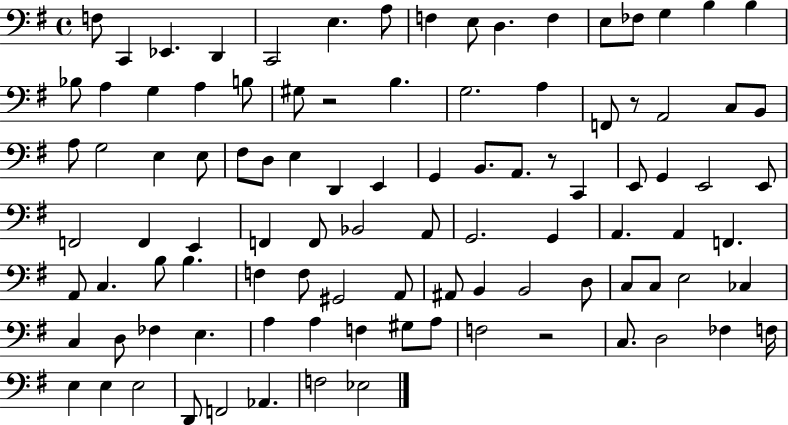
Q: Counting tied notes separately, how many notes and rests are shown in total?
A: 100